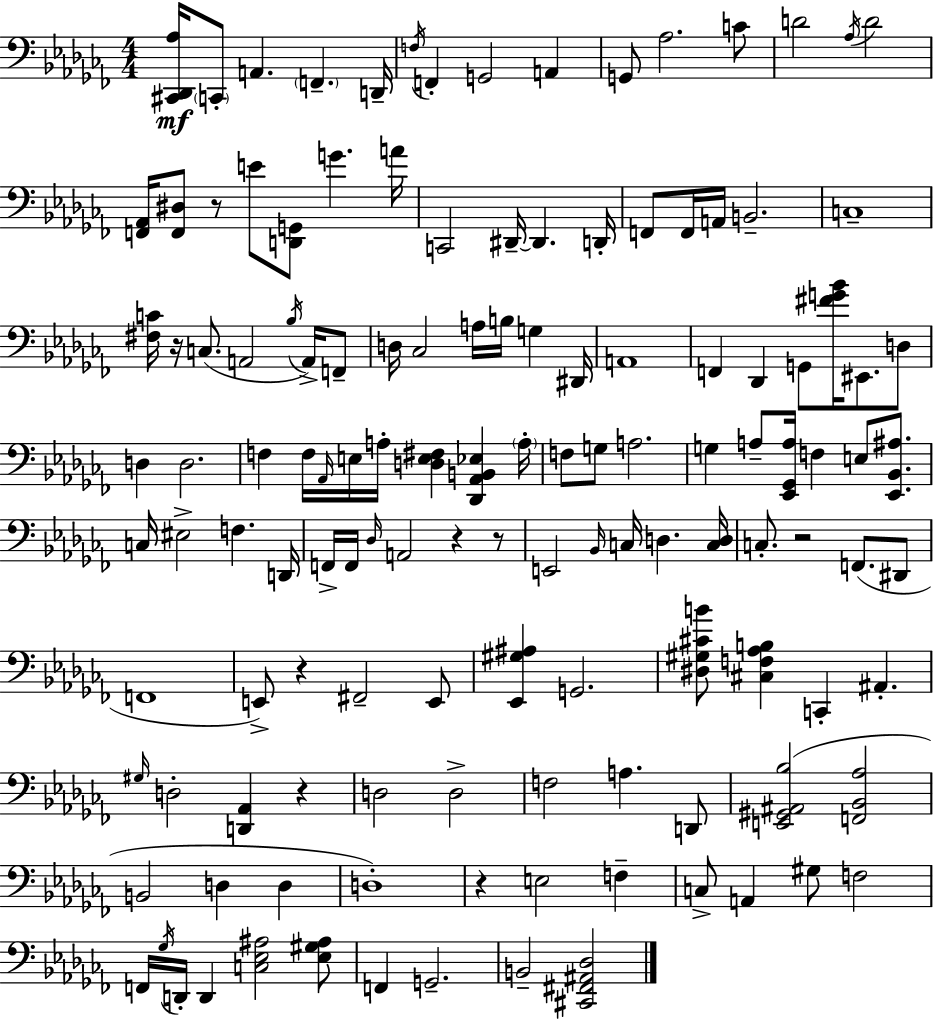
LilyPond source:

{
  \clef bass
  \numericTimeSignature
  \time 4/4
  \key aes \minor
  <cis, des, aes>16\mf \parenthesize c,8-. a,4. \parenthesize f,4.-- d,16-- | \acciaccatura { f16 } f,4-. g,2 a,4 | g,8 aes2. c'8 | d'2 \acciaccatura { aes16 } d'2 | \break <f, aes,>16 <f, dis>8 r8 e'8 <d, g,>8 g'4. a'16 | c,2 dis,16--~ dis,4. d,16-. | f,8 f,16 a,16 b,2.-- | c1-- | \break <fis c'>16 r16 c8.( a,2 \acciaccatura { bes16 } a,16->) f,8-- | d16 ces2 a16 b16 g4 dis,16 | a,1 | f,4 des,4 g,8 <fis' g' bes'>16 eis,8. d8 | \break d4 d2. | f4 f16 \grace { aes,16 } e16 a16-. <d e fis>4 <des, aes, b, ees>4 \parenthesize a16-. | f8 g8 a2. | g4 a8-- <ees, ges, a>16 f4 e8 <ees, bes, ais>8. | \break c16 eis2-> f4. d,16 | f,16-> f,16 \grace { des16 } a,2 r4 r8 | e,2 \grace { bes,16 } c16 d4. <c d>16 | c8.-. r2 f,8.( dis,8 | \break f,1 | e,8->) r4 fis,2-- e,8 | <ees, gis ais>4 g,2. | <dis gis cis' b'>8 <cis f aes b>4 c,4-. ais,4.-. | \break \grace { gis16 } d2-. <d, aes,>4 r4 | d2 d2-> | f2 a4. d,8 | <e, gis, ais, bes>2( <f, bes, aes>2 | \break b,2 d4 d4 | d1-.) | r4 e2 f4-- | c8-> a,4 gis8 f2 | \break f,16 \acciaccatura { ges16 } d,16-. d,4 <c ees ais>2 <ees gis ais>8 | f,4 g,2.-- | b,2-- <cis, fis, ais, des>2 | \bar "|."
}